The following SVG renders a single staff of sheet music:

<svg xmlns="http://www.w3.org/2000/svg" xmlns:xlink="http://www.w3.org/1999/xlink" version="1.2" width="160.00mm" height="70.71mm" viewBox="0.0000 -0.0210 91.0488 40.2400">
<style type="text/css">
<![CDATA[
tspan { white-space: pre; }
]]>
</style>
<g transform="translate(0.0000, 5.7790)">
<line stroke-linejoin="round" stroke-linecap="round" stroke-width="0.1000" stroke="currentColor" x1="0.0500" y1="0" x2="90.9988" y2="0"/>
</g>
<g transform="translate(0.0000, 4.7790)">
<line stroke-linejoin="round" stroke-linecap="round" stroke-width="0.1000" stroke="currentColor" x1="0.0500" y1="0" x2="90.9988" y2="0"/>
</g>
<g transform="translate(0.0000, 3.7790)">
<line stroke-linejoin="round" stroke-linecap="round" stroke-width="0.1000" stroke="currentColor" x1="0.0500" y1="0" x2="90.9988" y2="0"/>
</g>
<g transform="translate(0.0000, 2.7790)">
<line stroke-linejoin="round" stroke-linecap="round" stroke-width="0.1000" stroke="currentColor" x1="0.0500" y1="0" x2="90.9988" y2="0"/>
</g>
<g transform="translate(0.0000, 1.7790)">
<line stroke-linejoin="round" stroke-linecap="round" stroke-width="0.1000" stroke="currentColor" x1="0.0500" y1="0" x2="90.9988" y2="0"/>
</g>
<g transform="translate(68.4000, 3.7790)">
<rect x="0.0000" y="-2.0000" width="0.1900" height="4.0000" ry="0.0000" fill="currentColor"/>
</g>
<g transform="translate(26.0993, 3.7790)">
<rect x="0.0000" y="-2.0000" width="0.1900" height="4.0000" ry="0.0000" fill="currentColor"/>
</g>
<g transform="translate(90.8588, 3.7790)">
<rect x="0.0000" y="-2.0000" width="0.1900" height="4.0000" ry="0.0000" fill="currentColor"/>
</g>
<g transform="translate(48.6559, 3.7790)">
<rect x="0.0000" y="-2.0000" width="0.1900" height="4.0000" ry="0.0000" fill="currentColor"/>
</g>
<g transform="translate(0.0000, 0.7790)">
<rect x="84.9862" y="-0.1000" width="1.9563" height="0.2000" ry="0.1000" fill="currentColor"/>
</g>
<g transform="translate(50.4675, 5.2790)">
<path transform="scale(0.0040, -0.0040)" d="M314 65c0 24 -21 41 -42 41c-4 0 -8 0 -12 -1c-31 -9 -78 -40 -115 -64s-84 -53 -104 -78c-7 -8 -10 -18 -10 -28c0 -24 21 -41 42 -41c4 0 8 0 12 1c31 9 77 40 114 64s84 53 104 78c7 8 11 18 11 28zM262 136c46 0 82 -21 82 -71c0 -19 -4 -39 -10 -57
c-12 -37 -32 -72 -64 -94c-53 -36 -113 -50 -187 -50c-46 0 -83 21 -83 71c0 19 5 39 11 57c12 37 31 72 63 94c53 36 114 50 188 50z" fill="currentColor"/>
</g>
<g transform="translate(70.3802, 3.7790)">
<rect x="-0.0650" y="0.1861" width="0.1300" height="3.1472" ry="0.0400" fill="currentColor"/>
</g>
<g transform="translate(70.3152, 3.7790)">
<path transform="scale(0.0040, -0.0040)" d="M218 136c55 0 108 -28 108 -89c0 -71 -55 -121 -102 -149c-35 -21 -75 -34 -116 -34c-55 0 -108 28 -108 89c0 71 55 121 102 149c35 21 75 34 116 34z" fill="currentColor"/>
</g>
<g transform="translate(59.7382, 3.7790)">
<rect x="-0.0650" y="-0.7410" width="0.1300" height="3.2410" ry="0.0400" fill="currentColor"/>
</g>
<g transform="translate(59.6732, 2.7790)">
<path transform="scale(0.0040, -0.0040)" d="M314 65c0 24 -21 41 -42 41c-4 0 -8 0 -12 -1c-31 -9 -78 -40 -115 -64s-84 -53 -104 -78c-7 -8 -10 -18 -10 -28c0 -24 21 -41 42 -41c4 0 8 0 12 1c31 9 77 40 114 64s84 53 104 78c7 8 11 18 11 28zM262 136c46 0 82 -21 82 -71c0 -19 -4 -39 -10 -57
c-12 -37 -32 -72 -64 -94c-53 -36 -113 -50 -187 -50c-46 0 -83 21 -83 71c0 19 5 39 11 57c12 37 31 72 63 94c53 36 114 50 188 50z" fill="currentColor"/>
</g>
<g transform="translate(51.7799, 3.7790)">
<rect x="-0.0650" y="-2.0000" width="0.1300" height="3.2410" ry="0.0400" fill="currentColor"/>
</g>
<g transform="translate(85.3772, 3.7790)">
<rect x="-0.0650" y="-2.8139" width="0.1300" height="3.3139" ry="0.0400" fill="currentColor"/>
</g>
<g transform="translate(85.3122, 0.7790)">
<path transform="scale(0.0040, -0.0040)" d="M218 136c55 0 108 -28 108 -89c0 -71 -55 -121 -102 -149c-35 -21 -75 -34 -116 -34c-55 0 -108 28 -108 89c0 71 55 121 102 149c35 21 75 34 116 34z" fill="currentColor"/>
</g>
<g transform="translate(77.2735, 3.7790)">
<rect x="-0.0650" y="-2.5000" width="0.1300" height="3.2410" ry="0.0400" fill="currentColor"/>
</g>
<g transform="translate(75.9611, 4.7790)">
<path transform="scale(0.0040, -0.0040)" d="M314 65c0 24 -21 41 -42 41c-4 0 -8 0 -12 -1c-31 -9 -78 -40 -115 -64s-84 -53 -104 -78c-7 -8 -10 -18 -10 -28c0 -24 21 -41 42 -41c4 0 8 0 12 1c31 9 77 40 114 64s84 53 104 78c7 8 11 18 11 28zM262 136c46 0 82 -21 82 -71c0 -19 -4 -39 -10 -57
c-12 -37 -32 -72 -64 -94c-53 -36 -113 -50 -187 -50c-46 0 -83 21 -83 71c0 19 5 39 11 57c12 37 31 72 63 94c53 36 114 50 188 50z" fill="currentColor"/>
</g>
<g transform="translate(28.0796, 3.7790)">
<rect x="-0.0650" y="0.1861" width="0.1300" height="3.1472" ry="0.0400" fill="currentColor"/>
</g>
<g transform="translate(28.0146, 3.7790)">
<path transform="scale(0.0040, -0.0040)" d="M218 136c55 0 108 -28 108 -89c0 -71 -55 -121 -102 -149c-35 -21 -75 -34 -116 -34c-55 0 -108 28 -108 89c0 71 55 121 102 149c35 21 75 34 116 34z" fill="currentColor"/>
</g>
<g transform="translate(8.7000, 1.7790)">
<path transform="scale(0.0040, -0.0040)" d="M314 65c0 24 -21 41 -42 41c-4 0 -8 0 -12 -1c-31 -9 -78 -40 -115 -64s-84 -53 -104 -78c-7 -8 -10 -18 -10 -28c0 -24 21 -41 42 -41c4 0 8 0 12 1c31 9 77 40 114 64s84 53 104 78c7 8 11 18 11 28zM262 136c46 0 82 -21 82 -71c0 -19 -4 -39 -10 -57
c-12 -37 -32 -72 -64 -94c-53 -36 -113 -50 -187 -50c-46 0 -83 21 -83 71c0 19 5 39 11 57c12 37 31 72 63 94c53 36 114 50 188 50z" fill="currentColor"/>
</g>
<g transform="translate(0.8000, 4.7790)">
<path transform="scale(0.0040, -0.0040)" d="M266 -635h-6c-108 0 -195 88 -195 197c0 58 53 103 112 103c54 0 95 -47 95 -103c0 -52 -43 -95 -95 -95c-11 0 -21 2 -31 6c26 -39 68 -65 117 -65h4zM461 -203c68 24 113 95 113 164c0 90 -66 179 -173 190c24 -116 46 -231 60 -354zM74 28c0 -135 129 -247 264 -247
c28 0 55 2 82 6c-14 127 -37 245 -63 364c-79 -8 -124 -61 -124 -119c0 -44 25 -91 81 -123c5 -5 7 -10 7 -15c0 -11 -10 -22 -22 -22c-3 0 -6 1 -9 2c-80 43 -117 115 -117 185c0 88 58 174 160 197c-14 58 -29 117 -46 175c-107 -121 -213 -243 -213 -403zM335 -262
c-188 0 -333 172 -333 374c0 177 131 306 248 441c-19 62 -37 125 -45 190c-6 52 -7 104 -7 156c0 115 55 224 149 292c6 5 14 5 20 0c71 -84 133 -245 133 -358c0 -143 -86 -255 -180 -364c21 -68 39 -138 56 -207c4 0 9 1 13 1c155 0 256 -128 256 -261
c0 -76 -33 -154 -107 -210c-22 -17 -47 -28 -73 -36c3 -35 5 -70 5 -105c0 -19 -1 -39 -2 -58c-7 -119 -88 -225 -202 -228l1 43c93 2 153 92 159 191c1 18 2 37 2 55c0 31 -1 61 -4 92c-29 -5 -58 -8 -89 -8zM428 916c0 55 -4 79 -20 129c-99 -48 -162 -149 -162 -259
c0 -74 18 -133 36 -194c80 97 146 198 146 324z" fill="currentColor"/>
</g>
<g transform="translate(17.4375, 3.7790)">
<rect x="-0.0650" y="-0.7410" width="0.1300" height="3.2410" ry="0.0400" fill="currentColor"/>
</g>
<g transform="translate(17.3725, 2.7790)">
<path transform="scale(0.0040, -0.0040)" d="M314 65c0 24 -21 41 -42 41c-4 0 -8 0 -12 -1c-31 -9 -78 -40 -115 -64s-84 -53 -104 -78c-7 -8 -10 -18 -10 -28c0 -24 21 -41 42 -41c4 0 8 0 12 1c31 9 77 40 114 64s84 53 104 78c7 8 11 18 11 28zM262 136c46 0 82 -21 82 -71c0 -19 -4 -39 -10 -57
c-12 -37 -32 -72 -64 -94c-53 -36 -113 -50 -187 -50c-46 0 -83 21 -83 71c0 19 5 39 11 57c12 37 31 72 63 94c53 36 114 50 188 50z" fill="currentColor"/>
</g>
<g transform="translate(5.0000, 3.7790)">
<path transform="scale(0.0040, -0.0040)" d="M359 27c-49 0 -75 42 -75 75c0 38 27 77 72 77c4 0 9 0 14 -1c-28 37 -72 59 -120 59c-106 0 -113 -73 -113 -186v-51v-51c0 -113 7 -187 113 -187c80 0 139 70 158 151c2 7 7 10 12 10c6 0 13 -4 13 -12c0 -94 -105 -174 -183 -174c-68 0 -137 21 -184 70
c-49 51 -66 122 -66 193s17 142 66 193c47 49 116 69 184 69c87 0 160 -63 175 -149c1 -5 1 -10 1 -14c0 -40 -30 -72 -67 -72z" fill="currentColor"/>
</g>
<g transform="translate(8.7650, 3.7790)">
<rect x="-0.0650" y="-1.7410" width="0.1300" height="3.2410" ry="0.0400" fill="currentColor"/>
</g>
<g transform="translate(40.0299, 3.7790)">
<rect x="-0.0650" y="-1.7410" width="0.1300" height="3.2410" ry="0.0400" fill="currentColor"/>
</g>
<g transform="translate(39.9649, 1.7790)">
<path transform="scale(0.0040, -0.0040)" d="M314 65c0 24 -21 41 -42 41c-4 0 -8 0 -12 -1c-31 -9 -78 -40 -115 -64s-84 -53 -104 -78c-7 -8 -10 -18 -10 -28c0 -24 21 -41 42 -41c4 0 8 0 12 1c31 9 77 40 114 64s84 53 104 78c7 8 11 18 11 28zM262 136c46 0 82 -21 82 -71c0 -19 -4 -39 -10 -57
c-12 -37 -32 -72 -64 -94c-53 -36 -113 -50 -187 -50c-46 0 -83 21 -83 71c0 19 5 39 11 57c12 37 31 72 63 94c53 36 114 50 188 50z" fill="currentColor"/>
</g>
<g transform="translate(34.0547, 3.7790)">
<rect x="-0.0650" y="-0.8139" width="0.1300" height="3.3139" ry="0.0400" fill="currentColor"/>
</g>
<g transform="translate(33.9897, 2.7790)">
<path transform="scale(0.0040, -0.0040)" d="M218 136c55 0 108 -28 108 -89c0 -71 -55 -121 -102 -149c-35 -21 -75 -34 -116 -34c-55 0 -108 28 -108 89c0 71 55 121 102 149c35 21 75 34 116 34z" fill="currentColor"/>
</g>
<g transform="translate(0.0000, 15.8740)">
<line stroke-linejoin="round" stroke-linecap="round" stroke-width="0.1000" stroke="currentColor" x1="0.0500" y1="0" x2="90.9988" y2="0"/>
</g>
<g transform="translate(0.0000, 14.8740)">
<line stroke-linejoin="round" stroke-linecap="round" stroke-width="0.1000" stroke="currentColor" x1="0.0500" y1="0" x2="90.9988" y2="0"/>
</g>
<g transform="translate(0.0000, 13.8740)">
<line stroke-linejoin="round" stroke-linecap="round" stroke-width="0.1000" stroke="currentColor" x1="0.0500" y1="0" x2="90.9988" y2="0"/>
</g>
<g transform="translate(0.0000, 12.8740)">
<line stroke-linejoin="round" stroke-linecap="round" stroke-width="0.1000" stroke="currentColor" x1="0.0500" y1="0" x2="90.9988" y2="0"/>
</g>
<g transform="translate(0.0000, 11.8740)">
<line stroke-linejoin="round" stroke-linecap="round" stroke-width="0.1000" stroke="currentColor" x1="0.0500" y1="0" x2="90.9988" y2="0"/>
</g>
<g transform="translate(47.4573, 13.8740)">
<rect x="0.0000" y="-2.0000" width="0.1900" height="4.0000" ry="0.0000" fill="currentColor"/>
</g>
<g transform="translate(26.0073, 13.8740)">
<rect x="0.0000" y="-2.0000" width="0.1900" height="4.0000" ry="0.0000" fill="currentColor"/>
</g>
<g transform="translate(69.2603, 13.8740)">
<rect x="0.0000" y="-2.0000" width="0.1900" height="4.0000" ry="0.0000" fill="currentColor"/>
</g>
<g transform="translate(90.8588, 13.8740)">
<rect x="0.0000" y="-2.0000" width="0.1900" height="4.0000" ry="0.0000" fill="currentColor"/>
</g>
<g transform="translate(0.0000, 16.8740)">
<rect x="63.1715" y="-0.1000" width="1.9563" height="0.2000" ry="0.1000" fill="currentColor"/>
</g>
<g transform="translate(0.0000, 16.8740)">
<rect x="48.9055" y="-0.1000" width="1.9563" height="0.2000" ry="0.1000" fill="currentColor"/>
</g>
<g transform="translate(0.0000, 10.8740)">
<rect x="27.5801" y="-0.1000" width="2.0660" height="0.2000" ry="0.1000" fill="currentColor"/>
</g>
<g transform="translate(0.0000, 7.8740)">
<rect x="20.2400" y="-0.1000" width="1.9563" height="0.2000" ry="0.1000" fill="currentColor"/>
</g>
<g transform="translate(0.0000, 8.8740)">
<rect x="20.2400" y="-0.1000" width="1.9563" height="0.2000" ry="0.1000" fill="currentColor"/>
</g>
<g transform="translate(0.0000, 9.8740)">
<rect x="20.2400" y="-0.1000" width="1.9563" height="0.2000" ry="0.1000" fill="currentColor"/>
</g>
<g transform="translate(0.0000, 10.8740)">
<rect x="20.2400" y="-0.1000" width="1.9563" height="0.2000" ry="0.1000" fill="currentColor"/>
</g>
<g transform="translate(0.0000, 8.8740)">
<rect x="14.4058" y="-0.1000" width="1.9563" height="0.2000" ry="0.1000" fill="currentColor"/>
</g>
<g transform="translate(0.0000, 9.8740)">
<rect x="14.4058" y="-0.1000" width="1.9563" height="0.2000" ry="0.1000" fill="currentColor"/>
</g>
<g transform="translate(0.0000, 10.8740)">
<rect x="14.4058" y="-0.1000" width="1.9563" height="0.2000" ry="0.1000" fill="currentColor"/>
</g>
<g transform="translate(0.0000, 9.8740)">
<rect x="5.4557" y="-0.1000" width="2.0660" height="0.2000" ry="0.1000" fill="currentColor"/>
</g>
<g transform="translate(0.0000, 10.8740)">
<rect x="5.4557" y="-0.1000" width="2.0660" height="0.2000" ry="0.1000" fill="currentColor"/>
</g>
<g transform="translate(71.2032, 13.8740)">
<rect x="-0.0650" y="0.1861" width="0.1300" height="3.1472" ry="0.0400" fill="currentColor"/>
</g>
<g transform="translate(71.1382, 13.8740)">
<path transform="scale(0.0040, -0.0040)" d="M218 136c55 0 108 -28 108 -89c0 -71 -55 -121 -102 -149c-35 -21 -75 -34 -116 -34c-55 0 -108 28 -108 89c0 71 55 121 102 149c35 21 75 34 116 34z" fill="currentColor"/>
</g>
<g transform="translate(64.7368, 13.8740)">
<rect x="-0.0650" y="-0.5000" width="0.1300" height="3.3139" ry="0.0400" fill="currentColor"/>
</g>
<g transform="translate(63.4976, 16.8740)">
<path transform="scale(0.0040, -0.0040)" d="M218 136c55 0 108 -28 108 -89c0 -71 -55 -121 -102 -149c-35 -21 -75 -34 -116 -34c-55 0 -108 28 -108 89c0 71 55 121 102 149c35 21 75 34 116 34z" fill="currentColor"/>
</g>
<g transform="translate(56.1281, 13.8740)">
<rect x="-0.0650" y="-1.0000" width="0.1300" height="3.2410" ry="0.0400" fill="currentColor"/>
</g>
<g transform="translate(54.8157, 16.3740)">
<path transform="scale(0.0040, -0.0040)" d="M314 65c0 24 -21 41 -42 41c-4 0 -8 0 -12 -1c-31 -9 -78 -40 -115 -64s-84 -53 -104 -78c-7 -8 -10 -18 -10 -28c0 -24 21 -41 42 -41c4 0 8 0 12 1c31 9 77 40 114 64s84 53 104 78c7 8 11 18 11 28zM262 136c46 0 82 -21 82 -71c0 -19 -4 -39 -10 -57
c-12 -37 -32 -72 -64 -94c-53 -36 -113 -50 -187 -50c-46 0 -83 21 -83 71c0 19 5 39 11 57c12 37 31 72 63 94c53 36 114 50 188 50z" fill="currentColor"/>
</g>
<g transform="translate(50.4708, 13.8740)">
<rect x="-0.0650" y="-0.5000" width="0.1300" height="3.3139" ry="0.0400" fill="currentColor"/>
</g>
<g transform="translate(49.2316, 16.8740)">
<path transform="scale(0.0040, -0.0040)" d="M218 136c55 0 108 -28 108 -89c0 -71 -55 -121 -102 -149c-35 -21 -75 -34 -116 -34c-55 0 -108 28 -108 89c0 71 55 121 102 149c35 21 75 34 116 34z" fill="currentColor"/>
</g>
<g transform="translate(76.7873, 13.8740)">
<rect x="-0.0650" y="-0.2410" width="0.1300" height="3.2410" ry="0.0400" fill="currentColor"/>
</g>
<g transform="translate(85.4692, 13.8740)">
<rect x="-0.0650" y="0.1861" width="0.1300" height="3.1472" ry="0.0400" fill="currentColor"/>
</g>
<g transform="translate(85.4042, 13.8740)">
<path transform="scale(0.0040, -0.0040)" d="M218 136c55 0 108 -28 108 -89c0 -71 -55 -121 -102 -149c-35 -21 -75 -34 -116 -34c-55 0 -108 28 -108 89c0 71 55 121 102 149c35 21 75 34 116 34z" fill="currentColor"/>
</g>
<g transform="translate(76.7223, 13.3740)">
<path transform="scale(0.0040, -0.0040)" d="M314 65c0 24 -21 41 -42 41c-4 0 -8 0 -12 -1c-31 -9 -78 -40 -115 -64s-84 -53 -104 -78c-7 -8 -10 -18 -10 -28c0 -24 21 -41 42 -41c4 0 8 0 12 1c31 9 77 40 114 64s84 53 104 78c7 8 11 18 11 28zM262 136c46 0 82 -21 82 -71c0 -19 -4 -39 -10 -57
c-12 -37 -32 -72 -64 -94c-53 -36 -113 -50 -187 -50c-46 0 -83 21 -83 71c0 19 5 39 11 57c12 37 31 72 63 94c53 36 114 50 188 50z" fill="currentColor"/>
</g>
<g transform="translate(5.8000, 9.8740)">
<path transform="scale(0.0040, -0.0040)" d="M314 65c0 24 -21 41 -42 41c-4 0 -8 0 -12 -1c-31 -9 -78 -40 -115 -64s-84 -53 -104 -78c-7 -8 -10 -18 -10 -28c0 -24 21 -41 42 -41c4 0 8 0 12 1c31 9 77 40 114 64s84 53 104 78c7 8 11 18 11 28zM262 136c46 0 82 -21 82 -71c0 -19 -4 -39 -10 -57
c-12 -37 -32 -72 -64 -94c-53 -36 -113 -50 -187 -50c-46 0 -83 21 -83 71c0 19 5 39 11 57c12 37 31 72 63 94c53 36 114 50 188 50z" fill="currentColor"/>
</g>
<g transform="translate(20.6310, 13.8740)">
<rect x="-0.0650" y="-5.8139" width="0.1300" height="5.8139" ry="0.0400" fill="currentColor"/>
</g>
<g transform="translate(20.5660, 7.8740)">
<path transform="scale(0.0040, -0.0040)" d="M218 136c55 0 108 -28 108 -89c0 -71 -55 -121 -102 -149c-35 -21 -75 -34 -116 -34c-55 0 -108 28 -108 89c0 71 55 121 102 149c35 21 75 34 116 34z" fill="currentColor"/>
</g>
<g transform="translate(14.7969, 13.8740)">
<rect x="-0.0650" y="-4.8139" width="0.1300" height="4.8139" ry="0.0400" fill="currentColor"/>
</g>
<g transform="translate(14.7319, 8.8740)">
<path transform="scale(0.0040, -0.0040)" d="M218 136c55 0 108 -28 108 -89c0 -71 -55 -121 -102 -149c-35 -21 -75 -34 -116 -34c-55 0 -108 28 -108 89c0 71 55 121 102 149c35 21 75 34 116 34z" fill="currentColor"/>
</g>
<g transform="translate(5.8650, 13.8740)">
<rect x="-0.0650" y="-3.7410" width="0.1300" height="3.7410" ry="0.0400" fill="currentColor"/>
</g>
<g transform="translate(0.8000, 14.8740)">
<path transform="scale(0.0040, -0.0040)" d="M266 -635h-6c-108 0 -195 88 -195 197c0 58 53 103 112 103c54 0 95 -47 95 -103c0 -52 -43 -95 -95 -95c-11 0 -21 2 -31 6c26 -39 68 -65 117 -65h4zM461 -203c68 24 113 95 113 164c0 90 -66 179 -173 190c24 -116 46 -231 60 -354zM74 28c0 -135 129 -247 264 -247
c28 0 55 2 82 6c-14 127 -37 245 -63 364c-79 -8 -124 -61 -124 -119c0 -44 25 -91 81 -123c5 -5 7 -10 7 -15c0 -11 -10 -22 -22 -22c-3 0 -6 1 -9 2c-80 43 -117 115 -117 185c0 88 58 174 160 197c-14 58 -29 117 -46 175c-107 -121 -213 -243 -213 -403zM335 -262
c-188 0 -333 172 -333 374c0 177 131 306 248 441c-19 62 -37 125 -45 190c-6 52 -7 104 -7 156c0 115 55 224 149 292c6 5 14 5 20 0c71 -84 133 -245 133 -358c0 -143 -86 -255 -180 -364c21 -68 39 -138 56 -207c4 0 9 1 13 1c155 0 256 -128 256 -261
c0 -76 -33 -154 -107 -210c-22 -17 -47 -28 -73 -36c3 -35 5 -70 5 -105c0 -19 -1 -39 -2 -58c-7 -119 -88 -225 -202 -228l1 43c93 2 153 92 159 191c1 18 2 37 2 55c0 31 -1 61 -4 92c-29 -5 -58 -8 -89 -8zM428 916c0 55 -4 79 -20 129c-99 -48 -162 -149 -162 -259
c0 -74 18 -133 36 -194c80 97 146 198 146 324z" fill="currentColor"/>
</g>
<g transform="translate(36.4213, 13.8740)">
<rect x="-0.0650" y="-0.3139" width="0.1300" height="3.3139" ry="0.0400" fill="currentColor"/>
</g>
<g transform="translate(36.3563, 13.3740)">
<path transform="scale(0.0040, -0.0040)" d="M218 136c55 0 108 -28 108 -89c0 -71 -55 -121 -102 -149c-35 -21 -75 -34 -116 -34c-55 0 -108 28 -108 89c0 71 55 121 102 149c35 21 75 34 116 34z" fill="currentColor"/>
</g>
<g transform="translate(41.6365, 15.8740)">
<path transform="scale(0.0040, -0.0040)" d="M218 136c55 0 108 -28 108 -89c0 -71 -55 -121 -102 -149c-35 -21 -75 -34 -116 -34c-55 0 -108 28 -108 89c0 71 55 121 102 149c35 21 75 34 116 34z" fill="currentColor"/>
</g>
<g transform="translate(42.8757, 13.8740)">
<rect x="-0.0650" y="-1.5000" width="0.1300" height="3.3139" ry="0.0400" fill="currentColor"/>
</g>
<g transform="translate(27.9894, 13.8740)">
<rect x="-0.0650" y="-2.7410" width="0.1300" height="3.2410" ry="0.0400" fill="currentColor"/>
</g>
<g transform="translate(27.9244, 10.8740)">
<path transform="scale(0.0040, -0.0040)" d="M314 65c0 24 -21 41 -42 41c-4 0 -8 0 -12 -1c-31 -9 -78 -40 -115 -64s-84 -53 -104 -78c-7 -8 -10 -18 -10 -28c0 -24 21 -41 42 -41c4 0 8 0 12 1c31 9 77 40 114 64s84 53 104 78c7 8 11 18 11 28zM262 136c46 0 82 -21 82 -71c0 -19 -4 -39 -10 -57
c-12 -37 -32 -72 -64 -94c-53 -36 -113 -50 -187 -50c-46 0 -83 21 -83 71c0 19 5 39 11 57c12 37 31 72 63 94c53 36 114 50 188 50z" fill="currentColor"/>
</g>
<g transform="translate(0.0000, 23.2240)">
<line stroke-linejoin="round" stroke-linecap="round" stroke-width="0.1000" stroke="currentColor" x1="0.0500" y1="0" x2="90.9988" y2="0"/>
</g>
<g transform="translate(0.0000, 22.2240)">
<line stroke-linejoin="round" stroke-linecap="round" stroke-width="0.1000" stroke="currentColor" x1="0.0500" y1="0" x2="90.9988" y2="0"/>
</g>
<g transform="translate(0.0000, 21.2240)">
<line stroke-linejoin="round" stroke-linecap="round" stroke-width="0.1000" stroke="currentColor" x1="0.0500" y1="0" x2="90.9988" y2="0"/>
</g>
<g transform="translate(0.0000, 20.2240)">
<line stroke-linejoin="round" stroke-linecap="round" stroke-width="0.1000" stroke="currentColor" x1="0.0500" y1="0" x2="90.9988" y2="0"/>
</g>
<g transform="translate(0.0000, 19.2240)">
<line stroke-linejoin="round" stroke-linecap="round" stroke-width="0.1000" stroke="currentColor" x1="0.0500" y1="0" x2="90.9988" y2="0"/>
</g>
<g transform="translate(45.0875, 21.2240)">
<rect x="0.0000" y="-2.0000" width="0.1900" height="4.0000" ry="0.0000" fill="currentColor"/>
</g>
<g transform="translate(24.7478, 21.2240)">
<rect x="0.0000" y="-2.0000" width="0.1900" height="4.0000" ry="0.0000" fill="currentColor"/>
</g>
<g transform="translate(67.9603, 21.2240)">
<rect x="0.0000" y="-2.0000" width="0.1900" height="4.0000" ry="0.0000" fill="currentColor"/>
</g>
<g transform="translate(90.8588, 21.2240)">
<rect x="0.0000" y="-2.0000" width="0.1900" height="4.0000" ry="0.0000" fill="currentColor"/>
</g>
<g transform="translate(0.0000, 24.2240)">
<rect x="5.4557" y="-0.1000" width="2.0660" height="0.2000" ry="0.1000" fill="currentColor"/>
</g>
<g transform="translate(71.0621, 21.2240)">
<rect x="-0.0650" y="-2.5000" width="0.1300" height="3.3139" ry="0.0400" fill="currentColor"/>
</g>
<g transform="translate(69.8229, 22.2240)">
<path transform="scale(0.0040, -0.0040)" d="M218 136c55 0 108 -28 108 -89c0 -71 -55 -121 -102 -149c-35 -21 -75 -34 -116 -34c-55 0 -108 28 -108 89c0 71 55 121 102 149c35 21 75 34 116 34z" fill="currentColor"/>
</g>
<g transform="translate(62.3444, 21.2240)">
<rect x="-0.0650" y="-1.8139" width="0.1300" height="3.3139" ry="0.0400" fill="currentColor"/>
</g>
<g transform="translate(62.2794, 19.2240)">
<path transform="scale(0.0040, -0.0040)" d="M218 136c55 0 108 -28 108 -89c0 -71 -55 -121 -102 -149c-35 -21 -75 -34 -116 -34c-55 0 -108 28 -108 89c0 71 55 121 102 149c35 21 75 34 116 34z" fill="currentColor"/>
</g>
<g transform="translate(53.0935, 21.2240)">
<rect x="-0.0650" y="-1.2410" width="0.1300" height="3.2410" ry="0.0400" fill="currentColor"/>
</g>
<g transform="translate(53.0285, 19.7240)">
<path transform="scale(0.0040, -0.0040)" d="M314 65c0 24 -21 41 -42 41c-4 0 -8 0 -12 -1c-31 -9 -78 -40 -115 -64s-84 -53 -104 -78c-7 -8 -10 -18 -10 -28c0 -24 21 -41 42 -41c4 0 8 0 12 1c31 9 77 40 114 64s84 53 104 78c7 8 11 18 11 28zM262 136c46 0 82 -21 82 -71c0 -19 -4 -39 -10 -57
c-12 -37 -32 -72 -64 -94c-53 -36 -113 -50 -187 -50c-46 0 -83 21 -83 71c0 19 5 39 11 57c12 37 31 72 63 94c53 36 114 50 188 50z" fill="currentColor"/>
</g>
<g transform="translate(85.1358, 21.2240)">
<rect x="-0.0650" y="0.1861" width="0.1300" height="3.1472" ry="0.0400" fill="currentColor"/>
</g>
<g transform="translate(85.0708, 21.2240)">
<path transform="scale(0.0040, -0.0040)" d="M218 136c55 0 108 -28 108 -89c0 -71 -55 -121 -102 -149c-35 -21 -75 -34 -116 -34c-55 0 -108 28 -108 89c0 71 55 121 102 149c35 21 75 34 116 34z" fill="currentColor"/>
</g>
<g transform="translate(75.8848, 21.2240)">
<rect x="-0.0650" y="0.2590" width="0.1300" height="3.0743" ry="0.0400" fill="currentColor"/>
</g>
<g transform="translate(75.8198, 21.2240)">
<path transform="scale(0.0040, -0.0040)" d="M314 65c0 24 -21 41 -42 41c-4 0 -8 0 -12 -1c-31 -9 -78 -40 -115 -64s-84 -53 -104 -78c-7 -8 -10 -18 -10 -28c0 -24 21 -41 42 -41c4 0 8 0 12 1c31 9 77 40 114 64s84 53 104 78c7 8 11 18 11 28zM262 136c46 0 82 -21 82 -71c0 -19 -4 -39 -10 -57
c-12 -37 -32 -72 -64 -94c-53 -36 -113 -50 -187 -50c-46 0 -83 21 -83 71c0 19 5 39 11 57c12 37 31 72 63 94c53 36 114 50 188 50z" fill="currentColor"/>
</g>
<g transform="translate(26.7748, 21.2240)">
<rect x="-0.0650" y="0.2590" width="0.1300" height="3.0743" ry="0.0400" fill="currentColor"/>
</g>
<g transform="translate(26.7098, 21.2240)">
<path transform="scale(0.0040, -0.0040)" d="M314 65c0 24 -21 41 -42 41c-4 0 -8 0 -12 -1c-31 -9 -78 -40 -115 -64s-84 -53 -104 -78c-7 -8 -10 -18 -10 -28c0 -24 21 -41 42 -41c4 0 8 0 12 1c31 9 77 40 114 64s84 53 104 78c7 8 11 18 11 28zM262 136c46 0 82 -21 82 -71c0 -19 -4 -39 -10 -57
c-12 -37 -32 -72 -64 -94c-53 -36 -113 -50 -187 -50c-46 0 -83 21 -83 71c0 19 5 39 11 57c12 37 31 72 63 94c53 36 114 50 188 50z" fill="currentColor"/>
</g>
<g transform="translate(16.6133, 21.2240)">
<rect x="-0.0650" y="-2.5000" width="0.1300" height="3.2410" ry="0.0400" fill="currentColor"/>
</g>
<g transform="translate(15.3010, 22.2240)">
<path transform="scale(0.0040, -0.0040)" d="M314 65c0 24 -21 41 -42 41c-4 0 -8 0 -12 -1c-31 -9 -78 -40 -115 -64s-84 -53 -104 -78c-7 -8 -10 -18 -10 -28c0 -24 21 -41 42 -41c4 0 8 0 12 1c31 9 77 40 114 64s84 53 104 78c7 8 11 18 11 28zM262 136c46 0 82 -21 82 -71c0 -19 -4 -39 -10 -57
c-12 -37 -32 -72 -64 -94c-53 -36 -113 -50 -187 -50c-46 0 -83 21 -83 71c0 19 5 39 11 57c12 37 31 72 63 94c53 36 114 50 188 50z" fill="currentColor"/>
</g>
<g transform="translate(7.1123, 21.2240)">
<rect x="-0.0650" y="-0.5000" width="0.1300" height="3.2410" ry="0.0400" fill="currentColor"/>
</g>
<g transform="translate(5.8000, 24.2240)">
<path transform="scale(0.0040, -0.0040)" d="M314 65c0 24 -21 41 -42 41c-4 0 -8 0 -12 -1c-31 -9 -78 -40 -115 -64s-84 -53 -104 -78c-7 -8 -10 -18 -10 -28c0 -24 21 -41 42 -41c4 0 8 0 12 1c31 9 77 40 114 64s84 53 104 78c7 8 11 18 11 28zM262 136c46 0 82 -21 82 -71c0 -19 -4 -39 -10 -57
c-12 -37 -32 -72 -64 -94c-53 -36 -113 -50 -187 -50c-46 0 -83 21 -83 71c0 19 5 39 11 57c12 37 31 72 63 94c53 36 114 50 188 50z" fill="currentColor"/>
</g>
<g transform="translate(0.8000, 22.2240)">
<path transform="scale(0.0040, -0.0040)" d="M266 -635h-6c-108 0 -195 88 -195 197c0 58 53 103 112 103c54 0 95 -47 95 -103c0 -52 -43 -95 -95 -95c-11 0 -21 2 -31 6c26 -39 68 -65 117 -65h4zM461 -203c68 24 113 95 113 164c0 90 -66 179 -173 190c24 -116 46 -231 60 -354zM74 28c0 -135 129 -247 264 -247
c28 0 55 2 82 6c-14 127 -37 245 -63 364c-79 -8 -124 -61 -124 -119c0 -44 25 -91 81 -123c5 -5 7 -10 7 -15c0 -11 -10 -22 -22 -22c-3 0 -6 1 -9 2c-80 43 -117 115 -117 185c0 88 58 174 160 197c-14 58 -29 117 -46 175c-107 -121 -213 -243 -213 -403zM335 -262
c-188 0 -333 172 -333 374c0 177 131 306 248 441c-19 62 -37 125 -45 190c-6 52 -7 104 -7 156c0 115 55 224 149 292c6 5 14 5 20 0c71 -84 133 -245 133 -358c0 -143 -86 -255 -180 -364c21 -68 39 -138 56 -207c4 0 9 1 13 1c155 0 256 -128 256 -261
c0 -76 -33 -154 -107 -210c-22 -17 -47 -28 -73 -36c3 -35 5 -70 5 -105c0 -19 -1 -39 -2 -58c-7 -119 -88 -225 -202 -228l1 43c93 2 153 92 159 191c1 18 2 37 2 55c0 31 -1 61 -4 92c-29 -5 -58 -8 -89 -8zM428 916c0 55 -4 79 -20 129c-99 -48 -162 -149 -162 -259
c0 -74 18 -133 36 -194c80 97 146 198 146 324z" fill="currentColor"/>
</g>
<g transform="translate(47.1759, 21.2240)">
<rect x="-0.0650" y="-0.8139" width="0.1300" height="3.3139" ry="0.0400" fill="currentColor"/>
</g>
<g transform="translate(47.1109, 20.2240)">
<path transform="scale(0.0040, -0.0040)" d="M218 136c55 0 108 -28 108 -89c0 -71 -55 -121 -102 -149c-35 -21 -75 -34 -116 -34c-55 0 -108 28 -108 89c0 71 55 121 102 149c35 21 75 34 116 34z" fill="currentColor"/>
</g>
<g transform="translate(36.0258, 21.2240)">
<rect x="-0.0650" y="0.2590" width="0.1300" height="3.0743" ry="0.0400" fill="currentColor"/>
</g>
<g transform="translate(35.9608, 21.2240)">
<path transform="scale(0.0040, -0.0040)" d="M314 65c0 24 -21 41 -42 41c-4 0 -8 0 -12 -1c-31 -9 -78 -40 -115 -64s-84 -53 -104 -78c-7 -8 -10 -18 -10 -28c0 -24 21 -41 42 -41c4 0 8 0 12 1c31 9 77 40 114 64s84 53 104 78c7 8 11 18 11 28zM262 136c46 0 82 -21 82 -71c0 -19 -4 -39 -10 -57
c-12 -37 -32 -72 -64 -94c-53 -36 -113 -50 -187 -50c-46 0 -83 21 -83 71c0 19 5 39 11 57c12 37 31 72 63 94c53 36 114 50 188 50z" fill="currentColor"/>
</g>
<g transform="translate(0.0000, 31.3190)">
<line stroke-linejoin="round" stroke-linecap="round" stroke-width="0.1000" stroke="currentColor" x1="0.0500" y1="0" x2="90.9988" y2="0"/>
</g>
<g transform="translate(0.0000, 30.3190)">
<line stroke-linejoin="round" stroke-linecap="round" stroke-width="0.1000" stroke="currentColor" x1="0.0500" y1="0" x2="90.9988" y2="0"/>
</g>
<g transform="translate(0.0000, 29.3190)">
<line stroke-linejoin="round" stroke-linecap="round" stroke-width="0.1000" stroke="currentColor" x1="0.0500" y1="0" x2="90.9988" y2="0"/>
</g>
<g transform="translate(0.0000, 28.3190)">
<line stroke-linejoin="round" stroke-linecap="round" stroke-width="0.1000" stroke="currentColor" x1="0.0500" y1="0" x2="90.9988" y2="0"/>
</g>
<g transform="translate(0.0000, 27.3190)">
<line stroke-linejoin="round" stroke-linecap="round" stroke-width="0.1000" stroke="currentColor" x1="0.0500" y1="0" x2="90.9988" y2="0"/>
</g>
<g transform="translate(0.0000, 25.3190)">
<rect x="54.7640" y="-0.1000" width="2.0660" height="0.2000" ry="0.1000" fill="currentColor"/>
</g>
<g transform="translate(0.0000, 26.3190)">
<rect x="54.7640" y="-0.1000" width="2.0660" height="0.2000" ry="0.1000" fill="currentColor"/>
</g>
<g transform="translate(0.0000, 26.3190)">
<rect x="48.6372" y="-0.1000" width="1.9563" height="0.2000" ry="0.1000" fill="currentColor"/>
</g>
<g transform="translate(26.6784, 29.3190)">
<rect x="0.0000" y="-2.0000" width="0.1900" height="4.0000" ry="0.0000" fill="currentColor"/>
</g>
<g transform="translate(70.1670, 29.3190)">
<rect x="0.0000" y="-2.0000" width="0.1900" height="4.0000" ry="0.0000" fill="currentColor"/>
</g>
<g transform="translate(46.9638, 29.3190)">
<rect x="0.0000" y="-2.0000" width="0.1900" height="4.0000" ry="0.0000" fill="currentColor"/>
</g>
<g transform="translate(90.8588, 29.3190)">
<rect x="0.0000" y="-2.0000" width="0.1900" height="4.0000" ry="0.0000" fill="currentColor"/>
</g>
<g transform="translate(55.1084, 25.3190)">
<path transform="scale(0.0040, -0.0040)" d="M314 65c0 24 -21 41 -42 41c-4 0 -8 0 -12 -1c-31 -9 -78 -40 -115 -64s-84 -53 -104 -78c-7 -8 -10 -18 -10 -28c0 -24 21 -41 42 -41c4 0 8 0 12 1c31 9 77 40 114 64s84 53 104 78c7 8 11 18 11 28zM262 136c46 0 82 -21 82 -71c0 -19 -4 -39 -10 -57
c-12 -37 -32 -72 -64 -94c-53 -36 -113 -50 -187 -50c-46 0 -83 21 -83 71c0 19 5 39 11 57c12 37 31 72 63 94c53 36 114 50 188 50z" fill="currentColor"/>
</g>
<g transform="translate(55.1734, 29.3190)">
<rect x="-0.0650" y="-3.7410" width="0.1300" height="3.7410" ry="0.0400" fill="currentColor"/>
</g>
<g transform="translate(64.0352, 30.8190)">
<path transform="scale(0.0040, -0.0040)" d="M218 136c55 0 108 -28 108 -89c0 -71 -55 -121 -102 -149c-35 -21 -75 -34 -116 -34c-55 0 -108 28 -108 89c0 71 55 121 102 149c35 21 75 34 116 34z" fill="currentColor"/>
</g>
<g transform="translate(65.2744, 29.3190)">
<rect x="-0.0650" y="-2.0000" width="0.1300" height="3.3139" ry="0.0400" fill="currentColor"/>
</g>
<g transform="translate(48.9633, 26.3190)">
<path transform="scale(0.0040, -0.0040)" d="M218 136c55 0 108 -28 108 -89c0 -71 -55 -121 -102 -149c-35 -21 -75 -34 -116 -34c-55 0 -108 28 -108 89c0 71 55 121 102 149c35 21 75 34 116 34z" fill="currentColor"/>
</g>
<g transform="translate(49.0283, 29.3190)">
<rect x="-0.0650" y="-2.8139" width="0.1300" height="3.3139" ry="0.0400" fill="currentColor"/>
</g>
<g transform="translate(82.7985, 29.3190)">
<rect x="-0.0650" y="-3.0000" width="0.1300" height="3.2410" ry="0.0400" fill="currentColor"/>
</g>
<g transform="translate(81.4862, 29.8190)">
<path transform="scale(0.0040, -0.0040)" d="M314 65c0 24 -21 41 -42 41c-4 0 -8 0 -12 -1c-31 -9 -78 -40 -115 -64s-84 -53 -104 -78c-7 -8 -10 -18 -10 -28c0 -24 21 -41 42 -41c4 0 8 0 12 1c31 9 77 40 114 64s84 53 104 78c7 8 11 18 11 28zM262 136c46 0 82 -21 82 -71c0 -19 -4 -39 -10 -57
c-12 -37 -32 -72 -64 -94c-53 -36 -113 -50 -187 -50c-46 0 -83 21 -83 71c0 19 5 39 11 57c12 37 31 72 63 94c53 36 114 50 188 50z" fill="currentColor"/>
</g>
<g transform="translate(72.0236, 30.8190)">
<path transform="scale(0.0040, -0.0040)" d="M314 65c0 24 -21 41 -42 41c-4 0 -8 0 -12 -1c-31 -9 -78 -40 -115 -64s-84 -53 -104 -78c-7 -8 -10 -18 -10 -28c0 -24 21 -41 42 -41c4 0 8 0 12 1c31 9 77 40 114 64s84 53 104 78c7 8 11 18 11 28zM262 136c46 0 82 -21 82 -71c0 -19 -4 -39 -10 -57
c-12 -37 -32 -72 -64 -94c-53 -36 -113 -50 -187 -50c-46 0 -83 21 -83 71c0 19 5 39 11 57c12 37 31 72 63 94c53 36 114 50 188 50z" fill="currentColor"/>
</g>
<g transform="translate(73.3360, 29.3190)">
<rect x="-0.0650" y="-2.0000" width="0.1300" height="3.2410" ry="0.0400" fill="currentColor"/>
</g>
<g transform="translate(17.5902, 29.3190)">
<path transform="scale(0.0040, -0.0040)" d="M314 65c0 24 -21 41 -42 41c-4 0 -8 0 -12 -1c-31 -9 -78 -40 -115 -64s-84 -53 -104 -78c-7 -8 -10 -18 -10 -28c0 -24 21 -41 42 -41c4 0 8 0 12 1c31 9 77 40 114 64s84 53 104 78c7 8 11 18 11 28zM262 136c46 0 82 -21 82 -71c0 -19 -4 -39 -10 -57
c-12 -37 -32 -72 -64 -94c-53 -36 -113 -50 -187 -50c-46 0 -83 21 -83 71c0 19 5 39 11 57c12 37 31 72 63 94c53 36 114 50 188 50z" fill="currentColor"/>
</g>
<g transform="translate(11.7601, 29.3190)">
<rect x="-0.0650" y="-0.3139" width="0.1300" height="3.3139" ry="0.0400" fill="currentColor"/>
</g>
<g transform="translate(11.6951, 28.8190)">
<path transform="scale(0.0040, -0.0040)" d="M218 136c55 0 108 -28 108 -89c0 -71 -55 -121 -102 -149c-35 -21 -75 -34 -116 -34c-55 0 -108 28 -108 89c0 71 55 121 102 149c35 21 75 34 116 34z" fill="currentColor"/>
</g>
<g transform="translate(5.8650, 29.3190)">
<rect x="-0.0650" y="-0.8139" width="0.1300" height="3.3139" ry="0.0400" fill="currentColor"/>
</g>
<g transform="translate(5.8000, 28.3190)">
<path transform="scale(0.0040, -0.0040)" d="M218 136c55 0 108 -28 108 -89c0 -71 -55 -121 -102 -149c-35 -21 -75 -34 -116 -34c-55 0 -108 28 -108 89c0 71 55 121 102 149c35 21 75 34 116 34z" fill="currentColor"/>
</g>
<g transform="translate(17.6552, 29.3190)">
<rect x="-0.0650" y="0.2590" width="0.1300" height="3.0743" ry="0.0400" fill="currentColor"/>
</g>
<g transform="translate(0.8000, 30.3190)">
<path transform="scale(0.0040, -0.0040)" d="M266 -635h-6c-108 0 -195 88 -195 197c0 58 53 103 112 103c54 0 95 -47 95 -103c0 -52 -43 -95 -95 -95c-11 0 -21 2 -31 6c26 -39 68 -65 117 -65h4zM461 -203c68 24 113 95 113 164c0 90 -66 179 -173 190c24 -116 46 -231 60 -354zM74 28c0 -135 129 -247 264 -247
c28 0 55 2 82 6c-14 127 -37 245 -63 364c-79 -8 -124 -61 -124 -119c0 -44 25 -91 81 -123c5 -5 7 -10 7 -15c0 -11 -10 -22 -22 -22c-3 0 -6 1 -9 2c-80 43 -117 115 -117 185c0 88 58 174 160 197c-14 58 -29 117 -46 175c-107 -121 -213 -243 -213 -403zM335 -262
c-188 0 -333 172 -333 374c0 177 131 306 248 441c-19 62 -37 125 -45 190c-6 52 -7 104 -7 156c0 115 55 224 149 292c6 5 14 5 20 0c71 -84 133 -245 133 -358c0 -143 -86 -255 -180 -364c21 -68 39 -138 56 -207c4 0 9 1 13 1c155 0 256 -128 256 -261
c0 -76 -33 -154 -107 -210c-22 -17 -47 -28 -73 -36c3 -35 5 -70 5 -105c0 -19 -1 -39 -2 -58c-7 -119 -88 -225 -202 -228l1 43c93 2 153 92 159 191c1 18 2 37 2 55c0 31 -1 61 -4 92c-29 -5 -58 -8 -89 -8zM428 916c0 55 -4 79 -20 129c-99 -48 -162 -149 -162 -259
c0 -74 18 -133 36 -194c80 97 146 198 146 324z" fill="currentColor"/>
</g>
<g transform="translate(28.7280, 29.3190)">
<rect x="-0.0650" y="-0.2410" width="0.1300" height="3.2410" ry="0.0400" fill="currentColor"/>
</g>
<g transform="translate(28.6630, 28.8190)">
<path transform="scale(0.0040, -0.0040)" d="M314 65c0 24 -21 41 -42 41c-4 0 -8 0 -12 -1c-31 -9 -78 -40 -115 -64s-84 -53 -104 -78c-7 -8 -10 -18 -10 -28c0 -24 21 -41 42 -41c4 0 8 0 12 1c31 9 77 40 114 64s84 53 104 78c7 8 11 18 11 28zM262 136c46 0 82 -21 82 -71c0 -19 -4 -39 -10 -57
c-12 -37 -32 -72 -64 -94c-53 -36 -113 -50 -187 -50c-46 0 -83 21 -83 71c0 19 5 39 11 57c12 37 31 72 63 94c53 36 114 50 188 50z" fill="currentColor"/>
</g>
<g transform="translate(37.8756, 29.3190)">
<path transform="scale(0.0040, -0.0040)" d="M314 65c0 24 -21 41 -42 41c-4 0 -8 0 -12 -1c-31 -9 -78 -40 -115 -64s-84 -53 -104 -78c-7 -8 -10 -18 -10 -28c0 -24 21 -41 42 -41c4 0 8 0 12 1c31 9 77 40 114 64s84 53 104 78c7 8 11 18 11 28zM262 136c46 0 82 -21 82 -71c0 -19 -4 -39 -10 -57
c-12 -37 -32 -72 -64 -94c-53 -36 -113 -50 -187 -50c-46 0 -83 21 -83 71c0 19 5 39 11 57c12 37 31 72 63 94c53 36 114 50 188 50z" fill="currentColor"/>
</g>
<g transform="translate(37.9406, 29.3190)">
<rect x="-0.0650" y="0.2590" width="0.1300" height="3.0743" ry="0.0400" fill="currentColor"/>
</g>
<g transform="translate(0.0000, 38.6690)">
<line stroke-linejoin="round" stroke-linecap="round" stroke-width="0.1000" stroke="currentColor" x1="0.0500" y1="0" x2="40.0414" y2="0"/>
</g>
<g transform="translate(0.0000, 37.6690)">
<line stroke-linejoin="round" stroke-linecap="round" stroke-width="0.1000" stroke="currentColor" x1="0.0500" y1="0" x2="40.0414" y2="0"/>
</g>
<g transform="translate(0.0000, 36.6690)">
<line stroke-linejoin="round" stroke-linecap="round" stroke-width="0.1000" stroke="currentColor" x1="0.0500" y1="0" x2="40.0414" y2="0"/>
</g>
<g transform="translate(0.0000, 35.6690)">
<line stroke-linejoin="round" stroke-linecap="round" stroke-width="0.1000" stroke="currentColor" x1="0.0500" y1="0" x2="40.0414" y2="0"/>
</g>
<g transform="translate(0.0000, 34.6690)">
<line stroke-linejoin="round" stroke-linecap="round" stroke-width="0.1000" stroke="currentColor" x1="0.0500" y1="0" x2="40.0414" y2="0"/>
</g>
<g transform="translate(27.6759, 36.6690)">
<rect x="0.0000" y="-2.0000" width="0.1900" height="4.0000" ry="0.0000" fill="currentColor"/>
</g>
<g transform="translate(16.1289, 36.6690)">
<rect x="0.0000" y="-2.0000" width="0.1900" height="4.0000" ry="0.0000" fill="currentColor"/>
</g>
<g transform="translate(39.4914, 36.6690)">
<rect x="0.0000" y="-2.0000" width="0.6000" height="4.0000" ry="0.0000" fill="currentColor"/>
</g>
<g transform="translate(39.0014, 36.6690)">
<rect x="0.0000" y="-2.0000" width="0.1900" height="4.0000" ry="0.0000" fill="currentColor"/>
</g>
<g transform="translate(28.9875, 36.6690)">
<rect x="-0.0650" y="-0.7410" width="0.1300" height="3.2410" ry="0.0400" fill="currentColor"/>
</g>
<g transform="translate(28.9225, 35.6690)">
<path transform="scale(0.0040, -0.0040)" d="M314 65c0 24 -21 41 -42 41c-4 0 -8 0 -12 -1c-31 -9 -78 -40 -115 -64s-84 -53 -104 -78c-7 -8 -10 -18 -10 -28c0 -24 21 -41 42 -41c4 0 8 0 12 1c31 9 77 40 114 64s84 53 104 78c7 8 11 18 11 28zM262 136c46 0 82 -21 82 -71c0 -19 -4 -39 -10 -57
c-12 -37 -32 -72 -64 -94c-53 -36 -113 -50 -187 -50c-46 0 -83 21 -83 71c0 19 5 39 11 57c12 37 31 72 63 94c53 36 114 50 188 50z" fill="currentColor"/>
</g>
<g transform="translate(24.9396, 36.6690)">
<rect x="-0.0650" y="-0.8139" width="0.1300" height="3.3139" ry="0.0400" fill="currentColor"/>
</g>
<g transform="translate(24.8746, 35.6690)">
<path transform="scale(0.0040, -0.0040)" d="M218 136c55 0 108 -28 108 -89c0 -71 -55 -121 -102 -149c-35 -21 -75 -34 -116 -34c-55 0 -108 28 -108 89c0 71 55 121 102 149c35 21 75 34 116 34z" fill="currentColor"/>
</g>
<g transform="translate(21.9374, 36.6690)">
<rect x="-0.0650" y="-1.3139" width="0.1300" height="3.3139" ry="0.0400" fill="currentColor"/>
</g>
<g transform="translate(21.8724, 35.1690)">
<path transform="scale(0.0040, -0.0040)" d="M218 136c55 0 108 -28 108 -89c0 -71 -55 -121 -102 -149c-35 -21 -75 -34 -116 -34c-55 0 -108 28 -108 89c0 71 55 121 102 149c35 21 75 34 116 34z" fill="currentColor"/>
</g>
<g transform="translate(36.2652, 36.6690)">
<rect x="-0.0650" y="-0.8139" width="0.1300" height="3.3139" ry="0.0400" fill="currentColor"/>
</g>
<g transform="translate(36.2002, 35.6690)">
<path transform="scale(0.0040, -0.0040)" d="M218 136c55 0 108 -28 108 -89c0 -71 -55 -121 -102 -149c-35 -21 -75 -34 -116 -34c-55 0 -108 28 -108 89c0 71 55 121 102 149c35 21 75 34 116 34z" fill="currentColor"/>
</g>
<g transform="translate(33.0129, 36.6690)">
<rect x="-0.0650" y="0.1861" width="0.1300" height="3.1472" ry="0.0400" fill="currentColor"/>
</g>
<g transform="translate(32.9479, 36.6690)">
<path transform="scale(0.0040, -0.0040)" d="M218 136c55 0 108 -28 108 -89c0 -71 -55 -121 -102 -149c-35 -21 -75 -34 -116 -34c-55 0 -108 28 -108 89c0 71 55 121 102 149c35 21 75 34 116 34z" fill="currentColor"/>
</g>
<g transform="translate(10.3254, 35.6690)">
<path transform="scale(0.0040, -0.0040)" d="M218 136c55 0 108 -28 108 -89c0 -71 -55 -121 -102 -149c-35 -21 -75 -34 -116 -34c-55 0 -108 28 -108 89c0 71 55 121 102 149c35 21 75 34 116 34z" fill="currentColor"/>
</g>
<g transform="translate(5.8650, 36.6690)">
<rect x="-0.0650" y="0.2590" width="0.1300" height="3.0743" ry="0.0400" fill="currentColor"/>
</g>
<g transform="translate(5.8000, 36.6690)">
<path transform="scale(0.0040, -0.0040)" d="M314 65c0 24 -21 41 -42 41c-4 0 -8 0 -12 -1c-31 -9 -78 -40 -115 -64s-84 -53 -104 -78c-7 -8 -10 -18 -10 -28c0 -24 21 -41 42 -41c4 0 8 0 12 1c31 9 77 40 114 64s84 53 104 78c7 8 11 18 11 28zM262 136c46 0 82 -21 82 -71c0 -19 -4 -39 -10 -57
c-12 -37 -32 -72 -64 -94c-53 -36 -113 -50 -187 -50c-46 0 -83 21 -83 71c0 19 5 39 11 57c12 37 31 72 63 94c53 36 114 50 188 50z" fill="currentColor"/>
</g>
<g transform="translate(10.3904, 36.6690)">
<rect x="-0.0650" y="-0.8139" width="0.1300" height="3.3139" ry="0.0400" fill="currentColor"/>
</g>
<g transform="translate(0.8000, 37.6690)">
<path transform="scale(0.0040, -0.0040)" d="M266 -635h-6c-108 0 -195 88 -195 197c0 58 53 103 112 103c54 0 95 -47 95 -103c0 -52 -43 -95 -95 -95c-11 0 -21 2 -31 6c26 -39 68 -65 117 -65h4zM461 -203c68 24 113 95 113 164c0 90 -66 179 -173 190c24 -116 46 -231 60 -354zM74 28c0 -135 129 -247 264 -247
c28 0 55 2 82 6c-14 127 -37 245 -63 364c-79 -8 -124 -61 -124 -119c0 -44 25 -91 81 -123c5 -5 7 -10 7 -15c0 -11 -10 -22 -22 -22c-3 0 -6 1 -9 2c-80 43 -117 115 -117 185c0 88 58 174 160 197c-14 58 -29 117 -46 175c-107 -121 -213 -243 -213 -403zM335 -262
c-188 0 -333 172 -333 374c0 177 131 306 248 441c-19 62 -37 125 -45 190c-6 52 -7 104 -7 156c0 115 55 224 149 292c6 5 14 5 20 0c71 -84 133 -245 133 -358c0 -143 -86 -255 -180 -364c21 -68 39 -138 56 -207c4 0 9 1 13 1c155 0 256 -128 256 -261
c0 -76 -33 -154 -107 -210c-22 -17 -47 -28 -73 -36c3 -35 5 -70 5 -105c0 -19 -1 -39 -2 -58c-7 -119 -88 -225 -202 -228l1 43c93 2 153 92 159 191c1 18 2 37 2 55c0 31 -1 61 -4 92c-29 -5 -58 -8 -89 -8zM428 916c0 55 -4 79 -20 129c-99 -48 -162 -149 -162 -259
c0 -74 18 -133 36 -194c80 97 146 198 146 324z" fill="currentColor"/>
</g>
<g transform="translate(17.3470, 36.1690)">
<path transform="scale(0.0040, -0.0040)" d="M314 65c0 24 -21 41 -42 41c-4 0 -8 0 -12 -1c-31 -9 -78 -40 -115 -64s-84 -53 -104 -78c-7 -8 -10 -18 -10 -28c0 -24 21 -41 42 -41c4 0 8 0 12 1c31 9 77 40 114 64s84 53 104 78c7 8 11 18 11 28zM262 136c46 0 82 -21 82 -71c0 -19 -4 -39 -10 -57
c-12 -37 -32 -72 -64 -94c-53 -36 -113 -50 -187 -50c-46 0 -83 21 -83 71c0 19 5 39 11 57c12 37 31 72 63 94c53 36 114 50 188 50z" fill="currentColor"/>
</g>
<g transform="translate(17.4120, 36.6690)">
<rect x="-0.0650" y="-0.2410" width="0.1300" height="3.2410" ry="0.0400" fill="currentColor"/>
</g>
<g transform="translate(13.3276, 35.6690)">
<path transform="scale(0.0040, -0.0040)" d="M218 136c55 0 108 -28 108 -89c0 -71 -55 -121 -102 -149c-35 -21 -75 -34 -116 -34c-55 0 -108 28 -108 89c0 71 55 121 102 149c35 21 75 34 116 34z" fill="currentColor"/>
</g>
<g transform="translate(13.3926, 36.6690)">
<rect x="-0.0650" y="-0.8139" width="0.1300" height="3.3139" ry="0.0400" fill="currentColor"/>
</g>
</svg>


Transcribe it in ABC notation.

X:1
T:
M:C
L:1/8
K:C
f4 d4 | B2 d2 f4 | F4 d4 | B2 G4 a2 |
c'4 e'2 g'2 | a4 c2 E2 | C2 D4 C2 | B2 c4 B2 |
C4 G4 | B4 B4 | d2 e4 f2 | G2 B4 B2 |
d2 c2 B4 | c4 B4 | a2 c'4 F2 | F4 A4 |
B4 d2 d2 | c4 e2 d2 | d4 B2 d2 |]